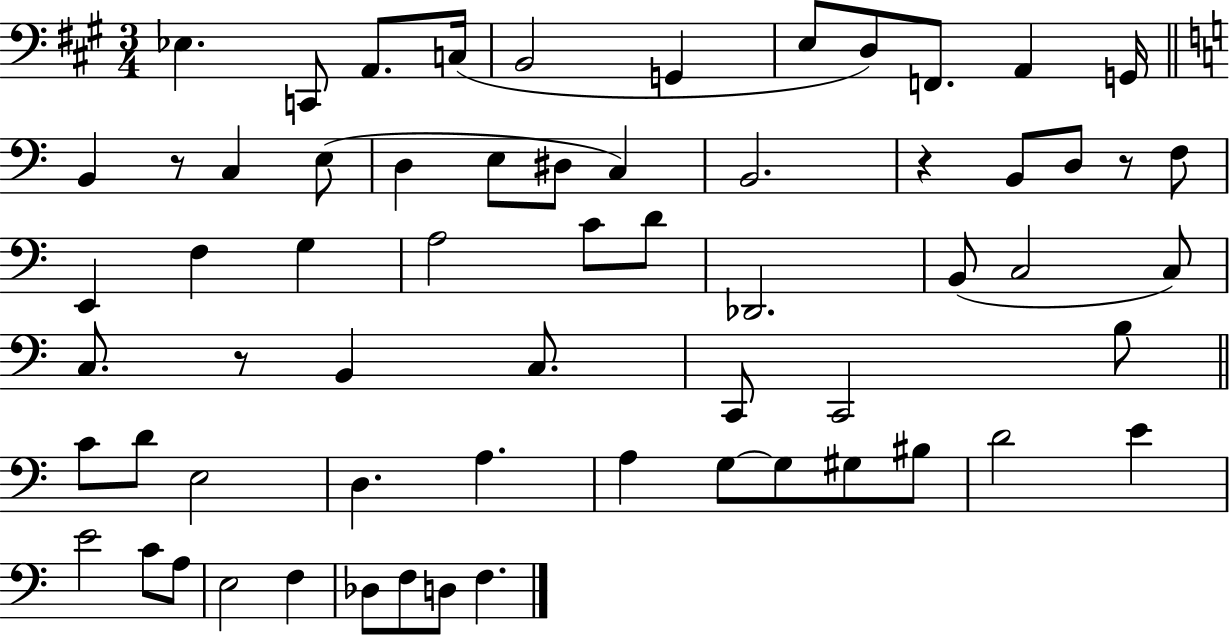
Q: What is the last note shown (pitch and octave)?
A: F3